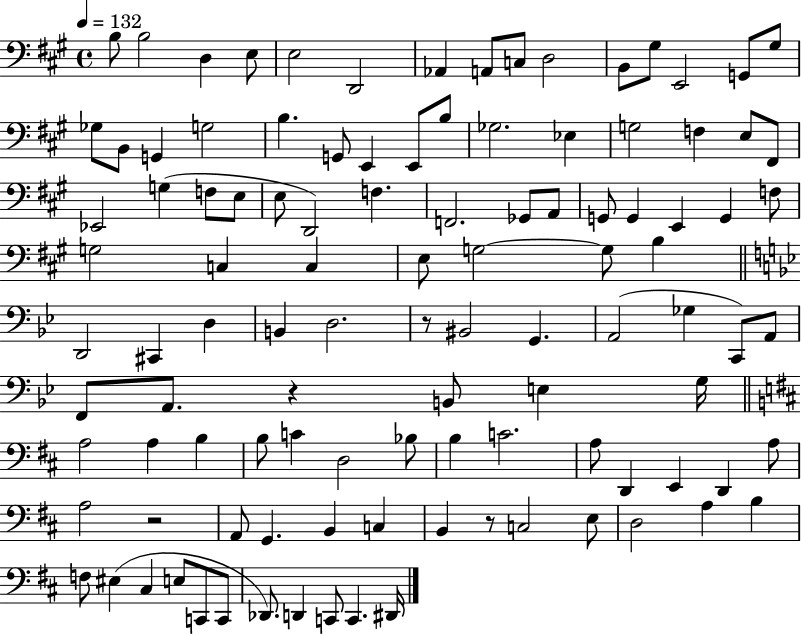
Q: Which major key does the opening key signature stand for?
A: A major